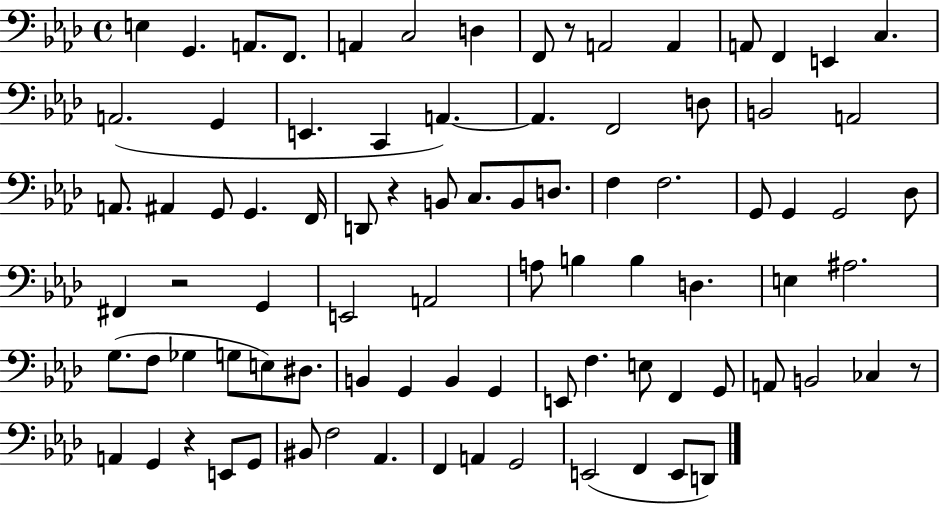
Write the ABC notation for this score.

X:1
T:
M:C
L:1/8
K:Ab clef=bass
=E,2 G,,3 =A,,3/2 F,,3/2 | =A,,2 C,4 =D,2 | F,, z =A,,4 =A,,2 | =A,, F,,2 =E,,2 C,3 |
(=A,,6 G,,2 | =E,,3 C,,2 =A,,3-) | =A,,3 F,,4 =D, | =B,,4 =A,,4 |
=A,,3/2 ^A,,2 G,, G,,3 F,,/2 | =D,, z2 =B,, C,3/2 =B,, =D,3/2 | F,2 F,6 | G,, G,,2 G,,4 D, |
^F,,2 z4 G,,2 | =E,,4 =A,,4 | =A, =B,2 =B,2 =D,3 | =E,2 ^A,6 |
(G,3/2 F, _G,2 =G, =E,) ^D,3/2 | =B,,2 G,,2 =B,,2 G,,2 | =E,, F,3 =E, F,,2 G,, | =A,, =B,,4 _C,2 z |
=A,,2 G,,2 z2 =E,, G,, | ^B,, F,4 A,,3 | F,,2 =A,,2 G,,4 | (=E,,4 F,,2 =E,, =D,,) |]